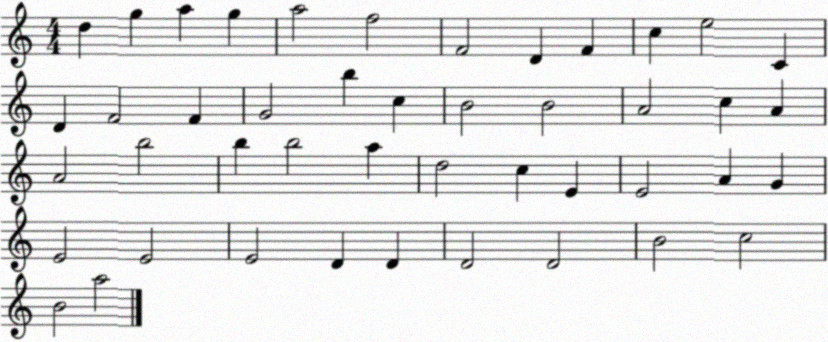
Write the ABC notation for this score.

X:1
T:
M:4/4
L:1/8
K:C
d2 g2 a2 g2 | a4 f4 | F4 D2 F2 | c2 e4 C2 |
D2 F4 F2 | G4 b2 c2 | B4 B4 | A4 c2 A2 |
A4 b4 | b2 b4 a2 | d4 c2 E2 | E4 A2 G2 |
E4 E4 | E4 D2 D2 | D4 D4 | B4 c4 |
B4 a4 |]